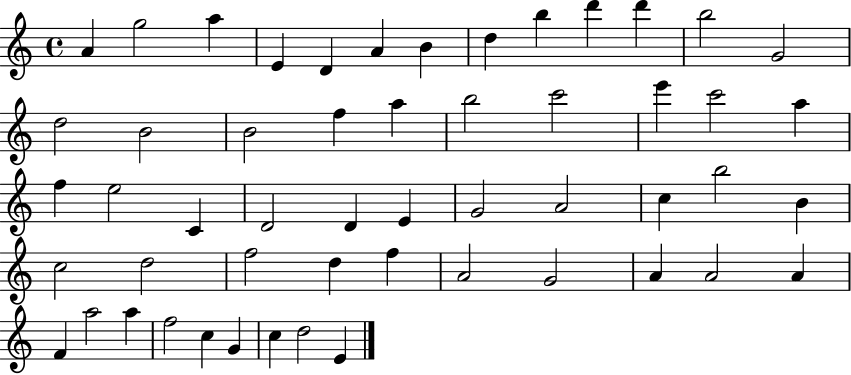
{
  \clef treble
  \time 4/4
  \defaultTimeSignature
  \key c \major
  a'4 g''2 a''4 | e'4 d'4 a'4 b'4 | d''4 b''4 d'''4 d'''4 | b''2 g'2 | \break d''2 b'2 | b'2 f''4 a''4 | b''2 c'''2 | e'''4 c'''2 a''4 | \break f''4 e''2 c'4 | d'2 d'4 e'4 | g'2 a'2 | c''4 b''2 b'4 | \break c''2 d''2 | f''2 d''4 f''4 | a'2 g'2 | a'4 a'2 a'4 | \break f'4 a''2 a''4 | f''2 c''4 g'4 | c''4 d''2 e'4 | \bar "|."
}